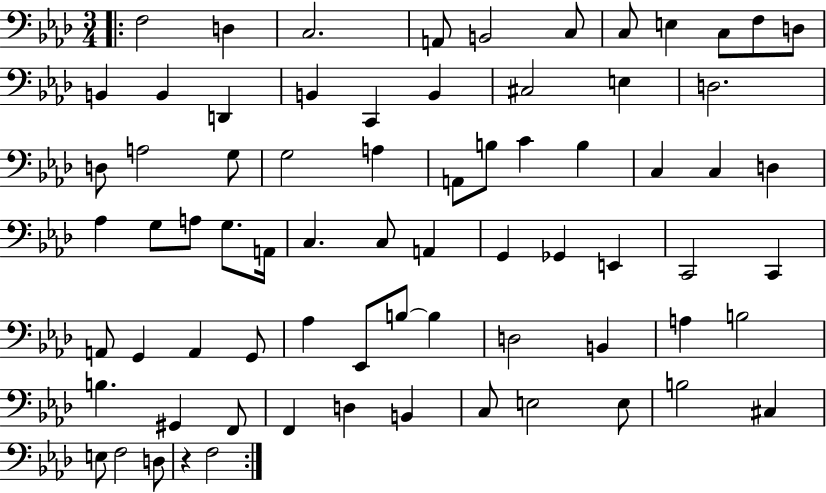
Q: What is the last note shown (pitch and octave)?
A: F3